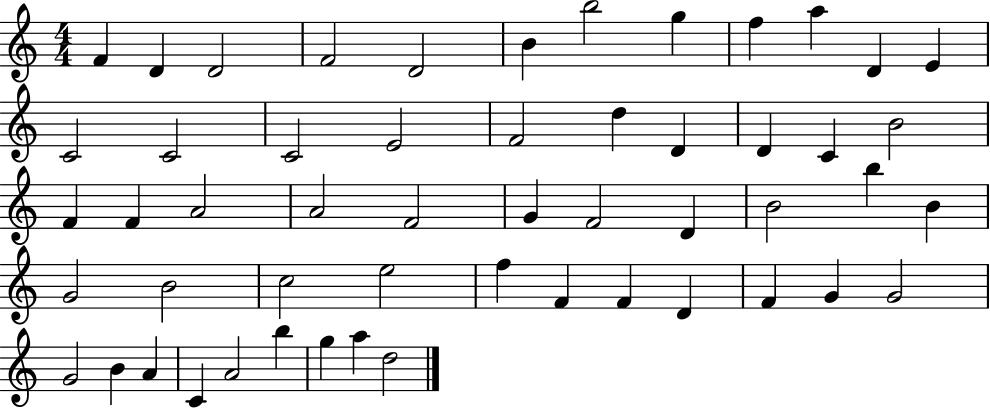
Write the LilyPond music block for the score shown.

{
  \clef treble
  \numericTimeSignature
  \time 4/4
  \key c \major
  f'4 d'4 d'2 | f'2 d'2 | b'4 b''2 g''4 | f''4 a''4 d'4 e'4 | \break c'2 c'2 | c'2 e'2 | f'2 d''4 d'4 | d'4 c'4 b'2 | \break f'4 f'4 a'2 | a'2 f'2 | g'4 f'2 d'4 | b'2 b''4 b'4 | \break g'2 b'2 | c''2 e''2 | f''4 f'4 f'4 d'4 | f'4 g'4 g'2 | \break g'2 b'4 a'4 | c'4 a'2 b''4 | g''4 a''4 d''2 | \bar "|."
}